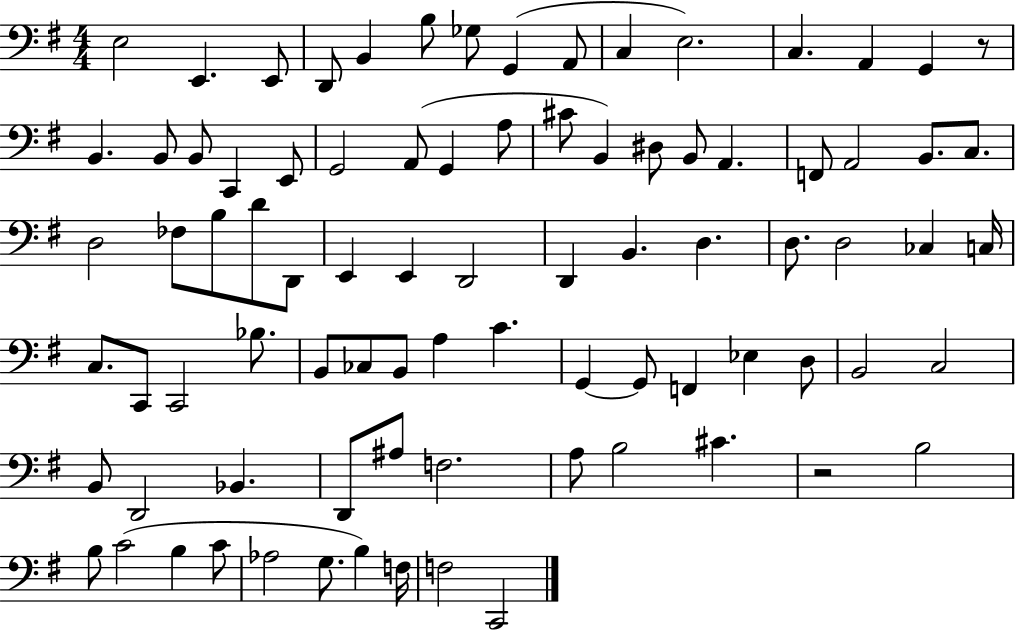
X:1
T:
M:4/4
L:1/8
K:G clef=bass
E,4 E,,3 E,, | D,, B,,2 B, _G, (=G,,2 A,, | C,2 E,6) | C,3 A,,2 G,,2 z |
B,,3 B,, B,, C,,2 E,, | G,,4 (A,, G,,2 A, | ^C B,,2) ^D, B,, A,,3 | =F,, A,,4 B,,3/2 C,3/2 |
D,4 _F, B, D D,, | E,,2 E,,2 D,,4 | D,,2 B,,3 D,3 | D,3/2 D,4 _C,2 =C,/2 |
C,3/2 C,, C,,4 _B,3/2 | B,, _C, B,, A,2 =C3 | G,,2- G,, =F,,2 _E,2 D, | B,,4 C,4 |
B,, D,,4 _B,,3 | D,, ^A, =F,6 | A, B,4 ^C3 | z4 B,4 |
B, (C4 B,2 C | _A,4 G,3/2 B,2) =F,/2 | =F,4 C,,4 |]